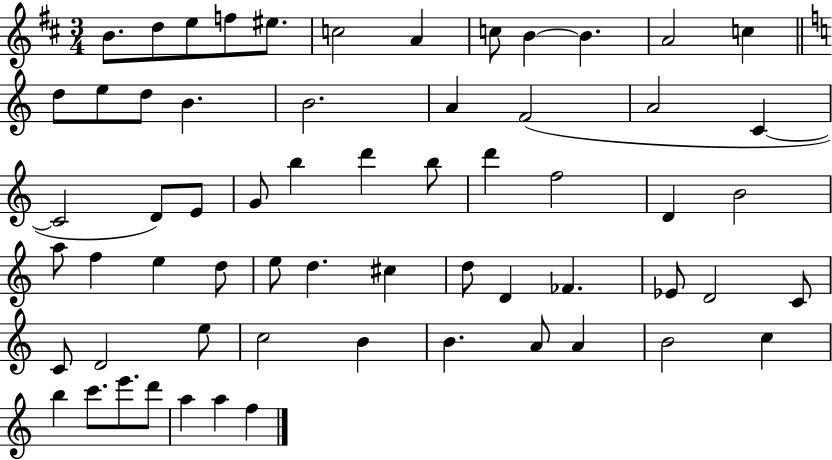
X:1
T:
M:3/4
L:1/8
K:D
B3/2 d e =f ^e3/2 | =c4 A2 | =c B2- B3 | A4 =c2 ||
K:Am
d e d B3 | B6 | A2 (F4 | A4 C2- |
C4 D) E | G b2 d'2 b | d'2 f4 | D2 B4 |
a f2 e2 d | e d3 ^c2 | d D2 _F3 | _E D4 C |
C D4 e | c4 B2 | B3 A A2 | B4 c2 |
b2 c'3/2 e'3/2 d' | a2 a2 f2 |]